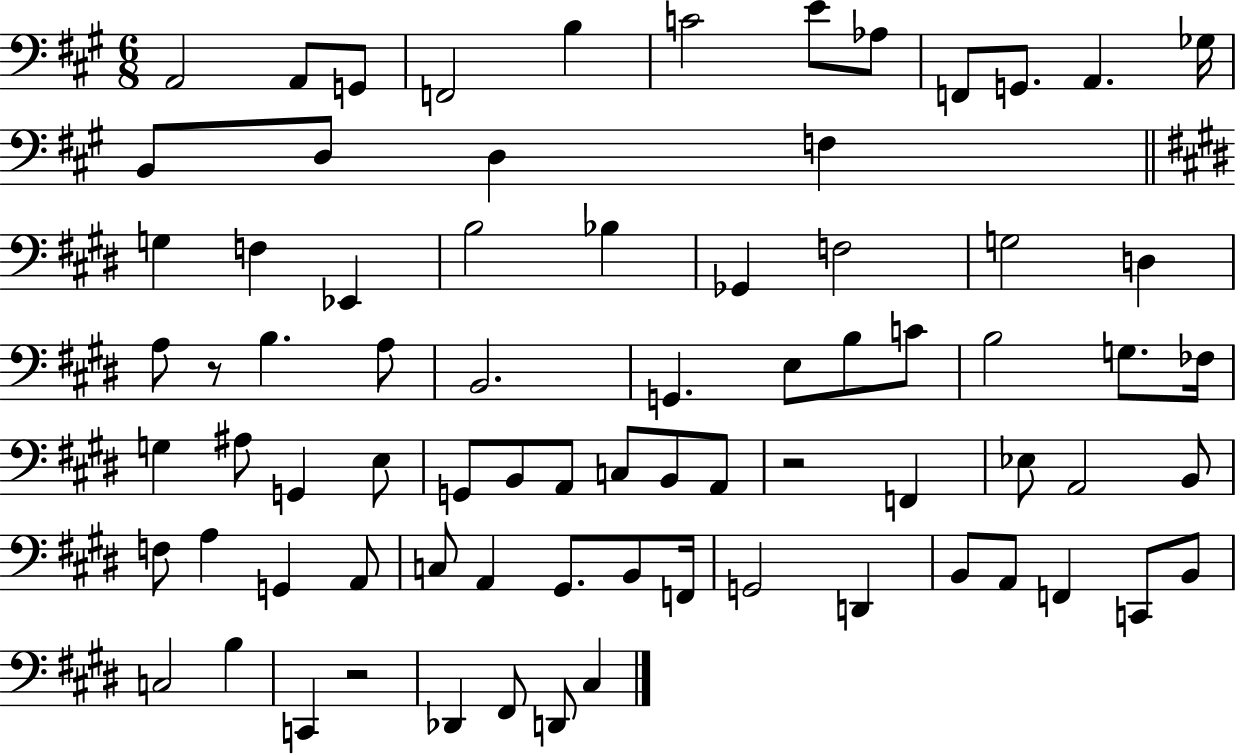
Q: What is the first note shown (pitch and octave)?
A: A2